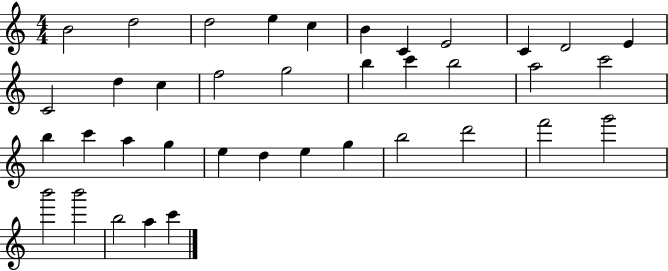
X:1
T:
M:4/4
L:1/8
K:C
B4 d4 | d4 e2 c2 | B2 C2 E4 | C2 D4 E2 |
C4 d2 c2 | f4 g4 | b2 c'2 b4 | a4 c'4 |
b2 c'2 a2 g2 | e2 d2 e2 g2 | b4 d'4 | f'4 g'4 |
b'4 b'4 | b4 a2 c'2 |]